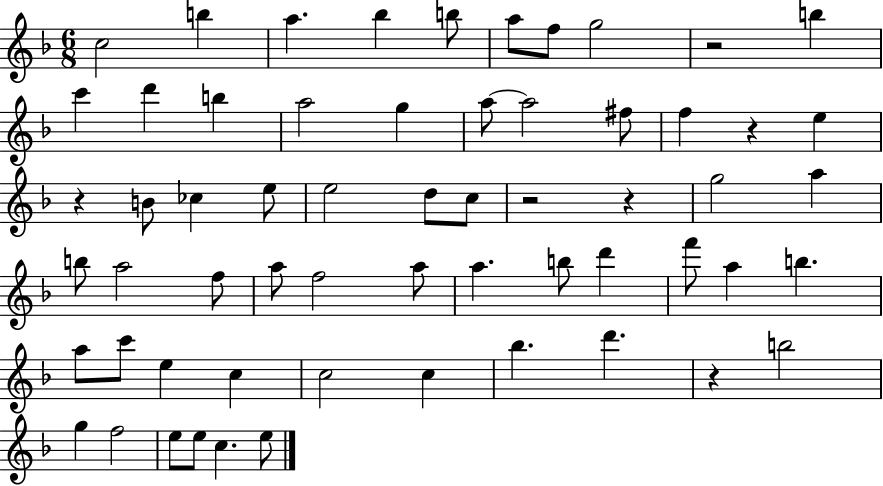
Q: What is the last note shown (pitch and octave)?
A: E5